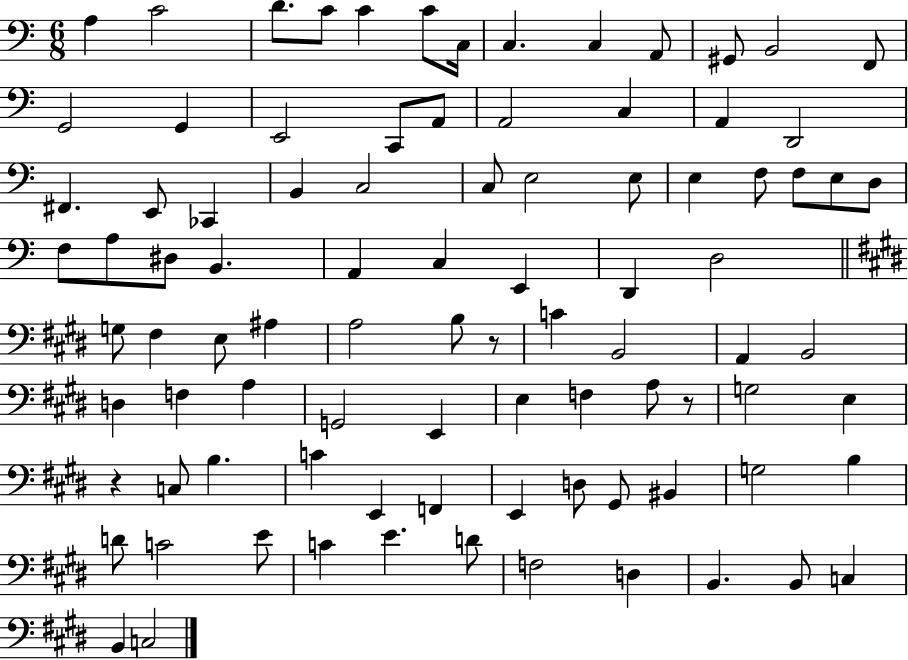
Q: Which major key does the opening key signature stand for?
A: C major